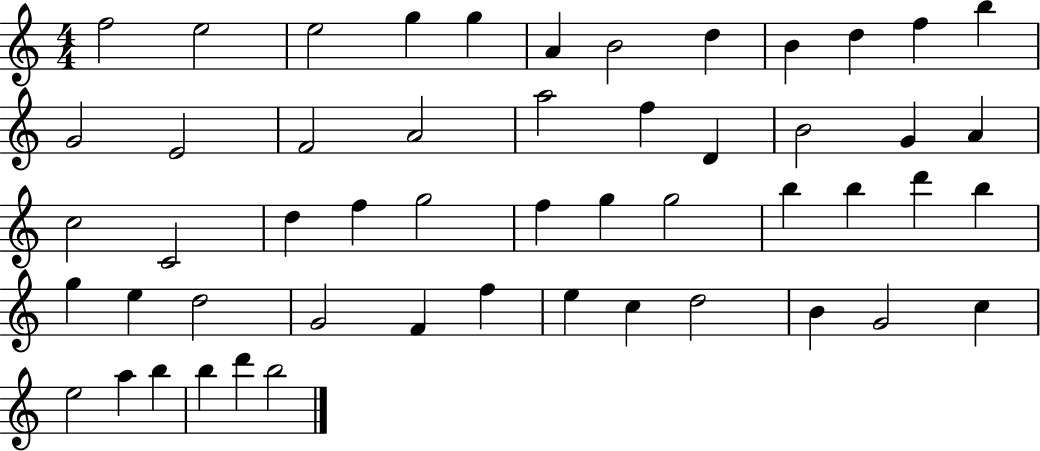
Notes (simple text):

F5/h E5/h E5/h G5/q G5/q A4/q B4/h D5/q B4/q D5/q F5/q B5/q G4/h E4/h F4/h A4/h A5/h F5/q D4/q B4/h G4/q A4/q C5/h C4/h D5/q F5/q G5/h F5/q G5/q G5/h B5/q B5/q D6/q B5/q G5/q E5/q D5/h G4/h F4/q F5/q E5/q C5/q D5/h B4/q G4/h C5/q E5/h A5/q B5/q B5/q D6/q B5/h